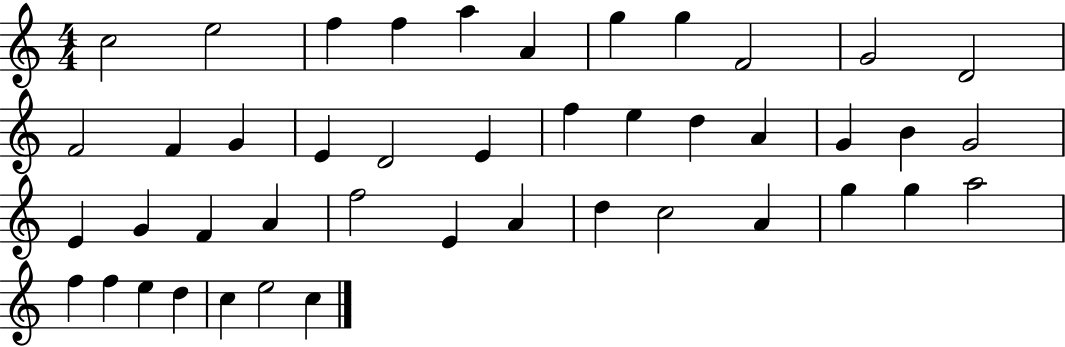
{
  \clef treble
  \numericTimeSignature
  \time 4/4
  \key c \major
  c''2 e''2 | f''4 f''4 a''4 a'4 | g''4 g''4 f'2 | g'2 d'2 | \break f'2 f'4 g'4 | e'4 d'2 e'4 | f''4 e''4 d''4 a'4 | g'4 b'4 g'2 | \break e'4 g'4 f'4 a'4 | f''2 e'4 a'4 | d''4 c''2 a'4 | g''4 g''4 a''2 | \break f''4 f''4 e''4 d''4 | c''4 e''2 c''4 | \bar "|."
}